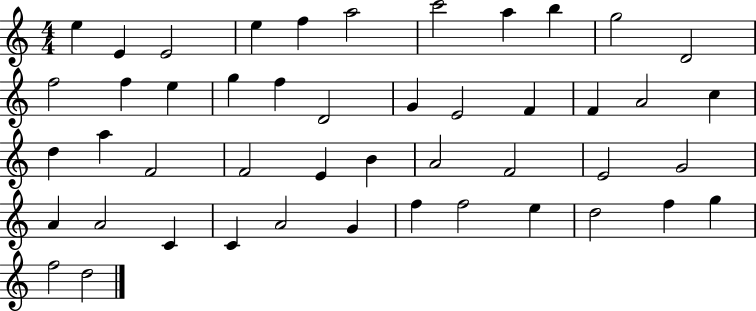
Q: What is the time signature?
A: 4/4